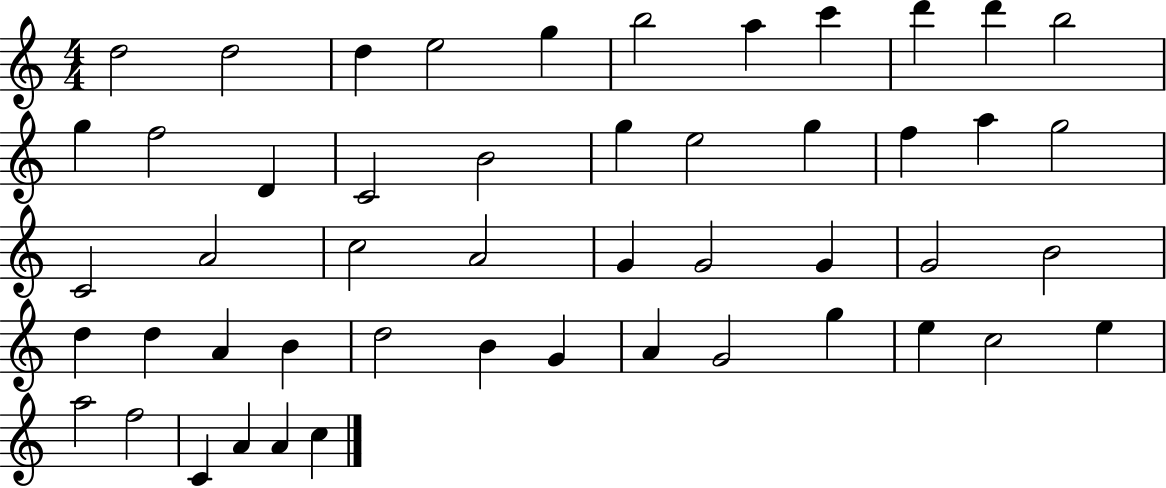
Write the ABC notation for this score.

X:1
T:
M:4/4
L:1/8
K:C
d4 d4 | d2 e4 g2 | b4 a2 c'2 | d'2 d'2 b4 |
g2 f4 D2 | C4 B4 | g2 e4 g2 | f2 a2 g4 |
C4 A4 | c4 A4 | G2 G4 G2 | G4 B4 |
d2 d2 A2 B2 | d4 B2 G2 | A2 G4 g2 | e2 c4 e2 |
a4 f4 | C2 A2 A2 c2 |]